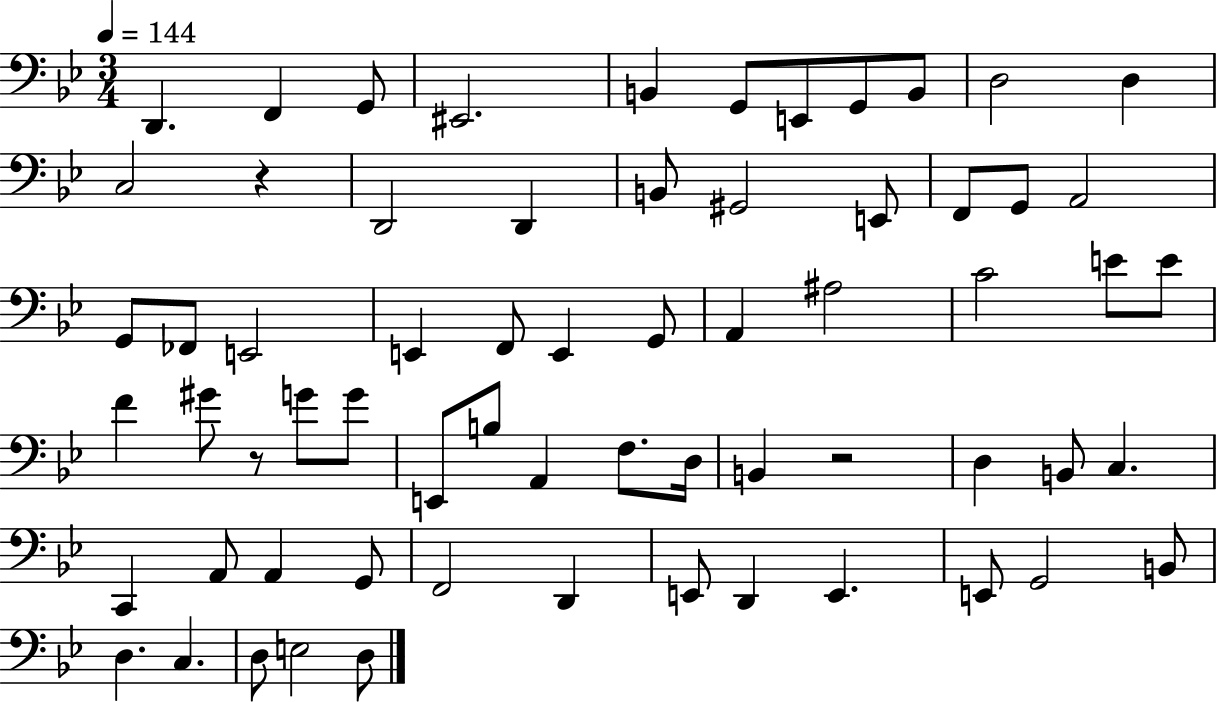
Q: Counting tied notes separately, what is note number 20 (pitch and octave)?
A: A2